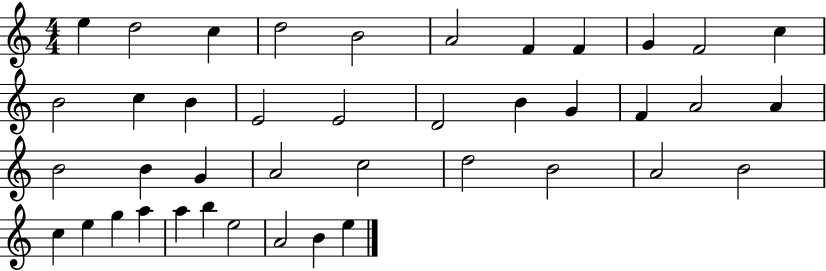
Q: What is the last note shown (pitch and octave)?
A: E5